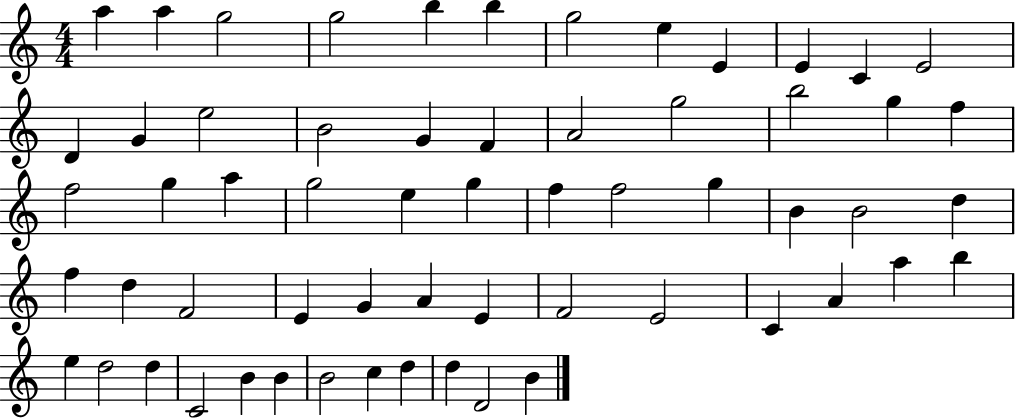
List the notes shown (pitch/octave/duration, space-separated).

A5/q A5/q G5/h G5/h B5/q B5/q G5/h E5/q E4/q E4/q C4/q E4/h D4/q G4/q E5/h B4/h G4/q F4/q A4/h G5/h B5/h G5/q F5/q F5/h G5/q A5/q G5/h E5/q G5/q F5/q F5/h G5/q B4/q B4/h D5/q F5/q D5/q F4/h E4/q G4/q A4/q E4/q F4/h E4/h C4/q A4/q A5/q B5/q E5/q D5/h D5/q C4/h B4/q B4/q B4/h C5/q D5/q D5/q D4/h B4/q